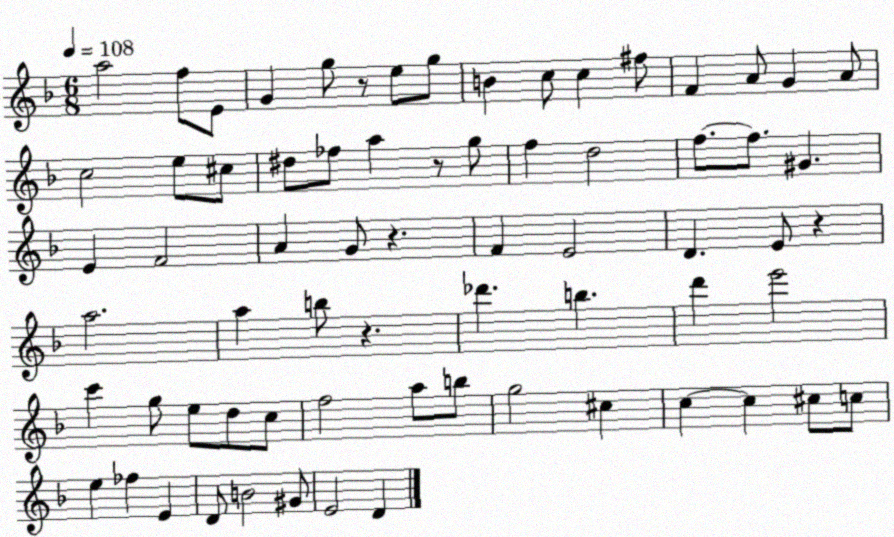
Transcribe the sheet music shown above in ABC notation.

X:1
T:
M:6/8
L:1/8
Q:1/4=108
K:F
a4 f E | G2 g z e g | =B2 c c2 ^f | F2 A G2 A |
c4 e ^c | ^d _f a2 z g | f2 d4 | f3/2- f3/2 ^G3 |
E2 F4 | A2 G z3 | F2 E4 | D3 E z2 |
a6 | a2 =b z3 | _d'3 =b3 | d'2 e'4 |
c'2 g e d c | f4 a =b | g4 ^c2 | c2- c2 ^c =c |
e2 _f2 E2 | D =B4 ^G | E4 D2 |]